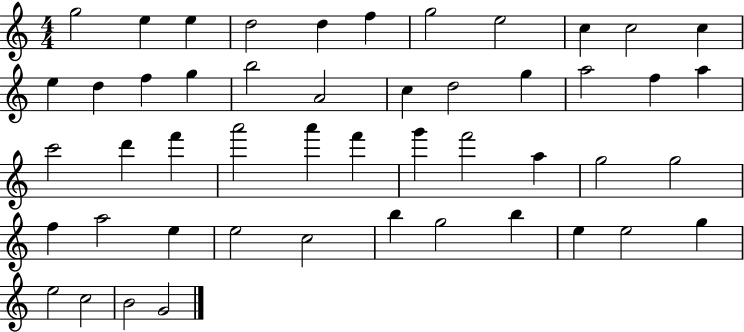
G5/h E5/q E5/q D5/h D5/q F5/q G5/h E5/h C5/q C5/h C5/q E5/q D5/q F5/q G5/q B5/h A4/h C5/q D5/h G5/q A5/h F5/q A5/q C6/h D6/q F6/q A6/h A6/q F6/q G6/q F6/h A5/q G5/h G5/h F5/q A5/h E5/q E5/h C5/h B5/q G5/h B5/q E5/q E5/h G5/q E5/h C5/h B4/h G4/h